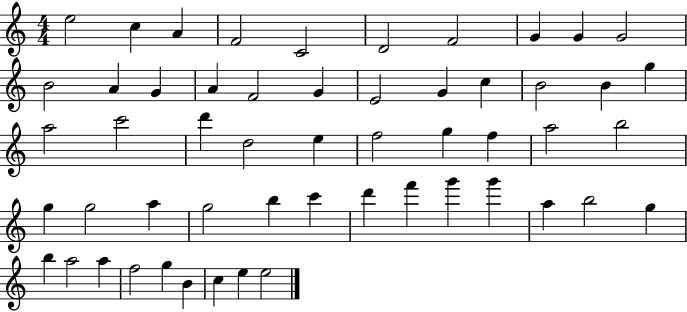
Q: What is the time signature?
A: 4/4